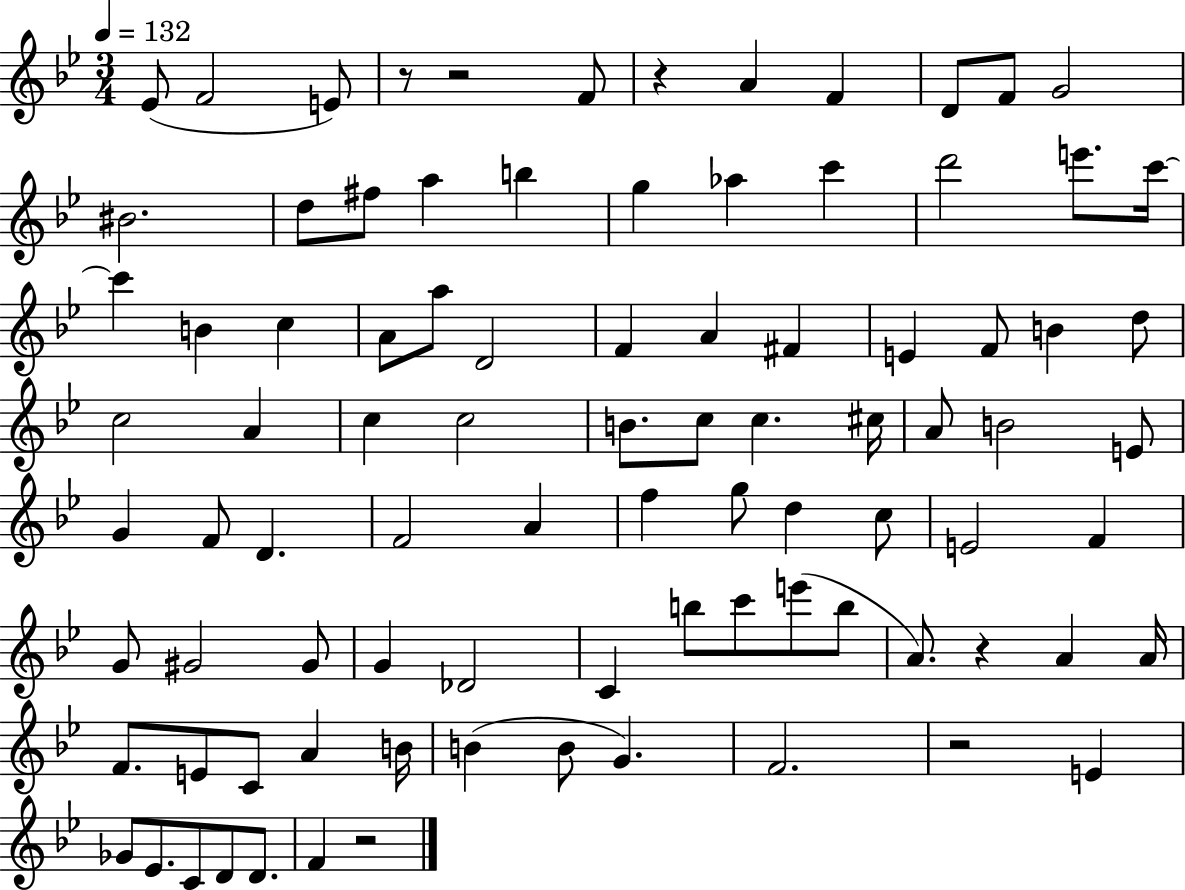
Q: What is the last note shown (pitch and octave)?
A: F4